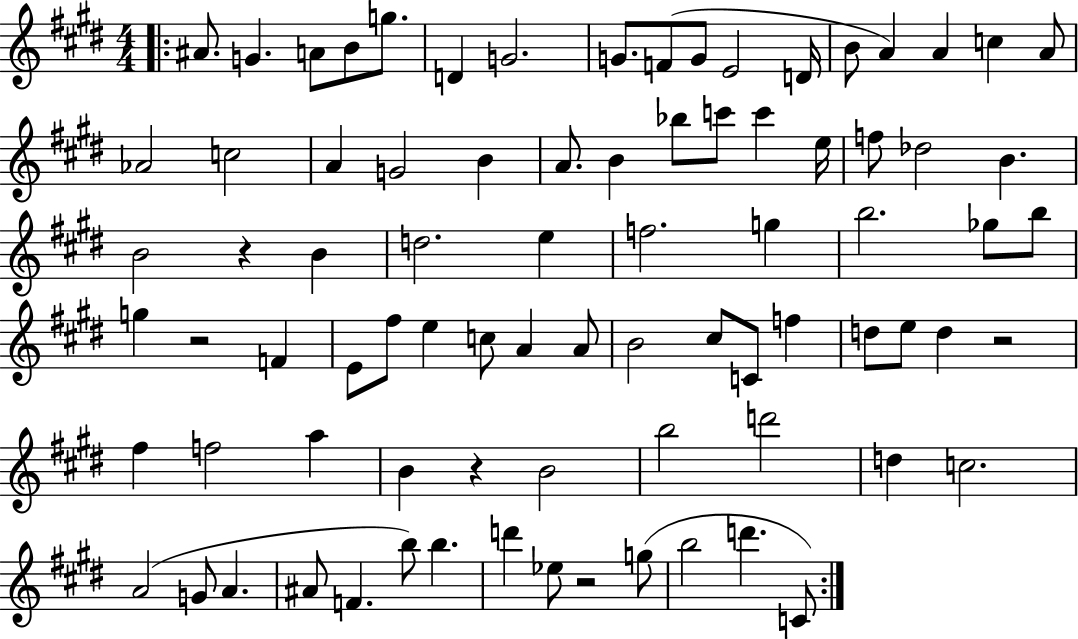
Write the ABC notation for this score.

X:1
T:
M:4/4
L:1/8
K:E
|: ^A3/2 =G3 =A B =g3/2 | =D2 =G6 | =G3/2 (=F =G E4 =D/2 | B A2) A2 =c2 A |
_A4 =c4 | A2 =G4 B2 | A3/2 B2 _b =c' =c'2 e/2 | =f _d4 B3 |
B4 z2 B2 | =d6 e2 | =f6 =g2 | b6 _g b |
=g2 z4 =F2 | E f e2 =c A2 A | B4 c =C =f2 | =d e =d2 z4 |
f2 =f4 a2 | B2 z2 B4 | b4 =d'4 | =d2 =c6 |
(A4 =G A3 | ^A =F3 b) b3 | =d'2 _e z4 (=g | b4 =d'3 =C) :|